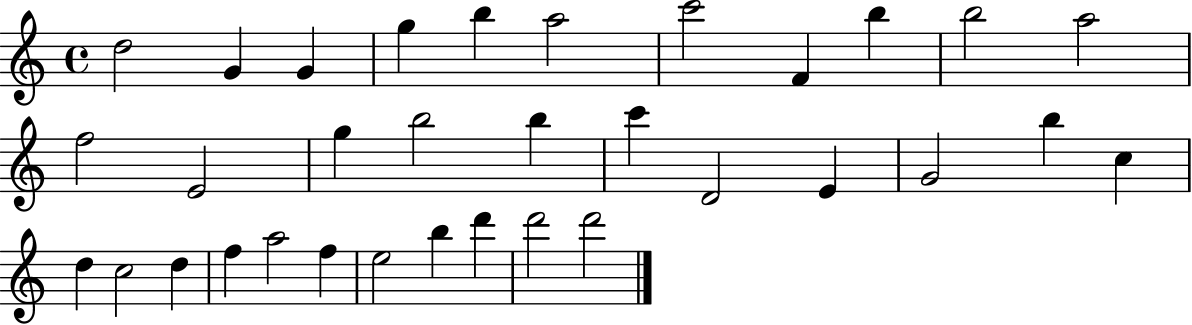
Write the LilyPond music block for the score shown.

{
  \clef treble
  \time 4/4
  \defaultTimeSignature
  \key c \major
  d''2 g'4 g'4 | g''4 b''4 a''2 | c'''2 f'4 b''4 | b''2 a''2 | \break f''2 e'2 | g''4 b''2 b''4 | c'''4 d'2 e'4 | g'2 b''4 c''4 | \break d''4 c''2 d''4 | f''4 a''2 f''4 | e''2 b''4 d'''4 | d'''2 d'''2 | \break \bar "|."
}